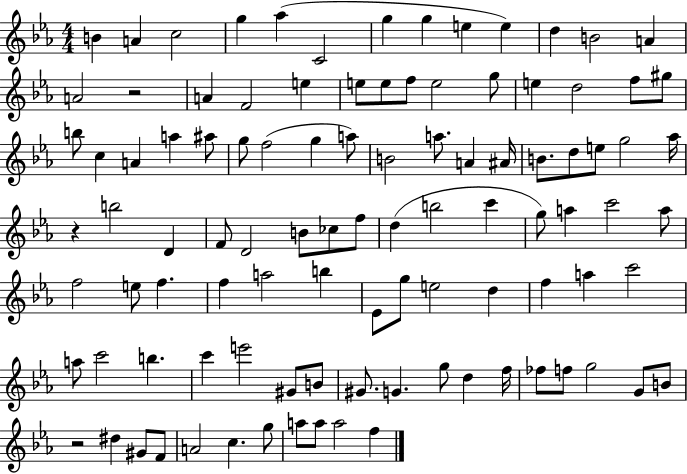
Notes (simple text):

B4/q A4/q C5/h G5/q Ab5/q C4/h G5/q G5/q E5/q E5/q D5/q B4/h A4/q A4/h R/h A4/q F4/h E5/q E5/e E5/e F5/e E5/h G5/e E5/q D5/h F5/e G#5/e B5/e C5/q A4/q A5/q A#5/e G5/e F5/h G5/q A5/e B4/h A5/e. A4/q A#4/s B4/e. D5/e E5/e G5/h Ab5/s R/q B5/h D4/q F4/e D4/h B4/e Cb5/e F5/e D5/q B5/h C6/q G5/e A5/q C6/h A5/e F5/h E5/e F5/q. F5/q A5/h B5/q Eb4/e G5/e E5/h D5/q F5/q A5/q C6/h A5/e C6/h B5/q. C6/q E6/h G#4/e B4/e G#4/e. G4/q. G5/e D5/q F5/s Fb5/e F5/e G5/h G4/e B4/e R/h D#5/q G#4/e F4/e A4/h C5/q. G5/e A5/e A5/e A5/h F5/q